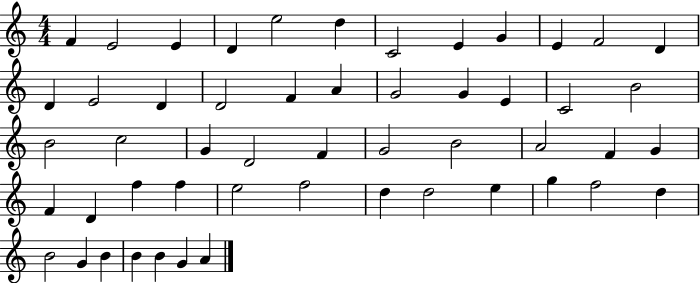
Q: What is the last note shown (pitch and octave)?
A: A4